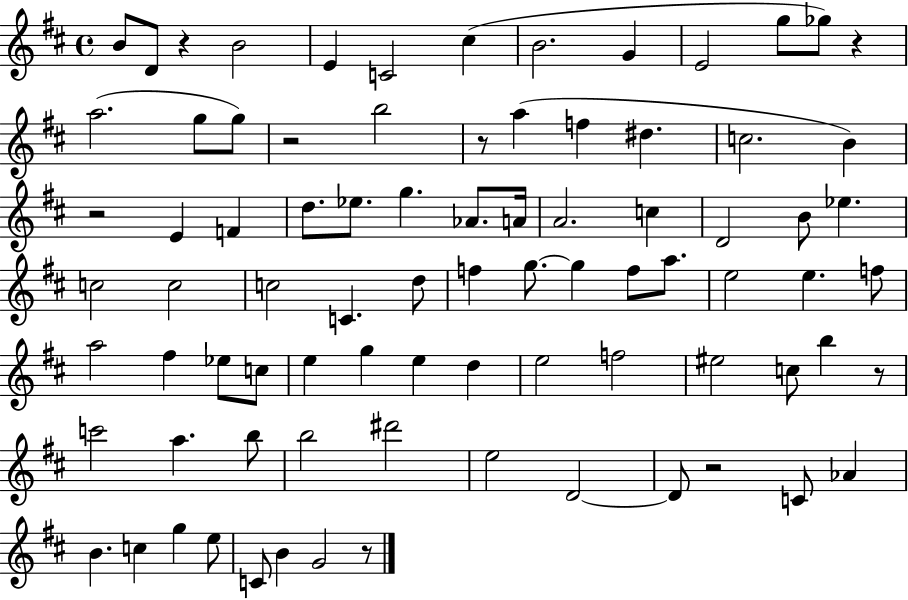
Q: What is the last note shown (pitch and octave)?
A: G4